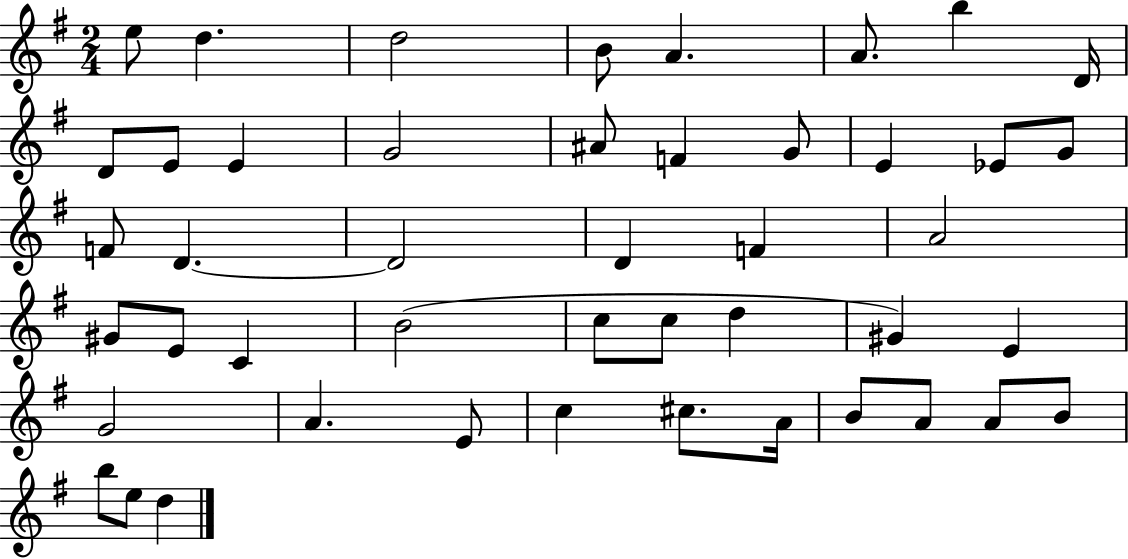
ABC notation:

X:1
T:
M:2/4
L:1/8
K:G
e d3 | d4 | B A3 | A3/2 b2 D/2 |
D E E2 | G4 | ^A =F2 G | E2 _E G |
=F D3- | D4 | D2 =F2 | A4 |
^G E C2 | (B4 | c c d2 | ^G2) E2 |
G4 | A3 E | c2 ^c3/2 A/2 | B A A B |
b e d2 |]